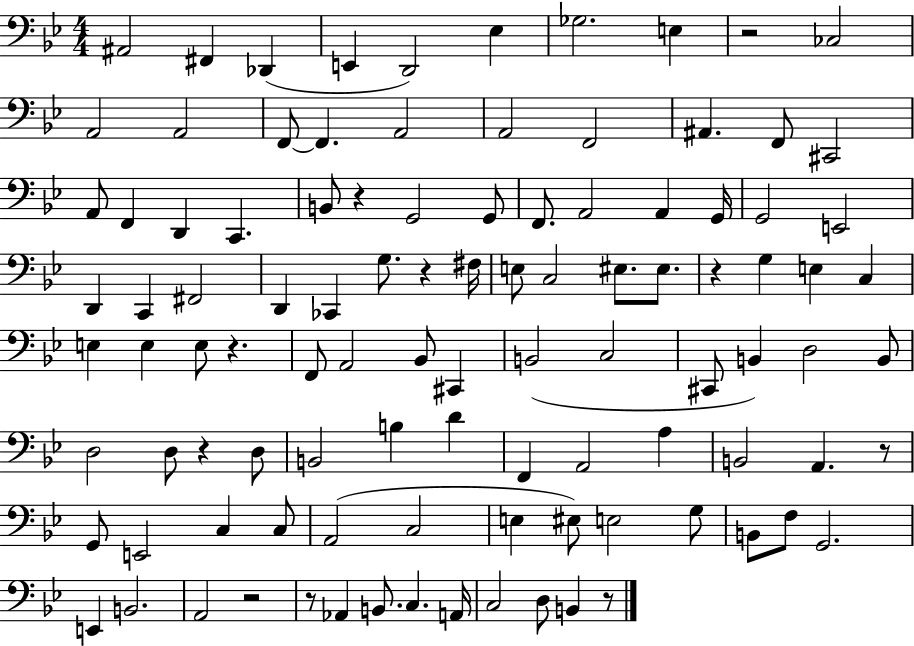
X:1
T:
M:4/4
L:1/8
K:Bb clef=bass
^A,,4 ^F,,2 (_D,,2 | =E,,2 D,,4) _E,2 | _G,6 =E,2 | z4 _C,4 |
A,,4 A,,4 | F,,- F,,3 A,,4 | A,,4 F,,4 | ^A,,3 F,, ^C,,4 |
A,, F,,2 D,,2 C,,3 | =B,, z2 G,,4 G,, | F,,3/2 A,,4 A,,2 G,,/2 | G,,4 =E,,4 |
D,,2 C,,2 ^F,,4 | D,,2 _C,,2 G,3/2 z2 ^F,/2 | =E, C,4 ^E,3/2 ^E,3/2 | z2 G,2 =E,2 C,2 |
=E,2 =E,2 =E, z3 | F,, A,,4 B,, ^C,,2 | (=B,,4 C,4 | ^C,, =B,,2) D,4 =B,, |
D,4 D, z2 D, | =B,,4 =B,2 D2 | F,,2 A,,4 A,2 | =B,,4 A,,3 z |
G,, =E,,4 C,2 C, | (A,,4 C,4 | =E,2 ^E,) =E,4 G, | =B,, F, G,,6 |
=E,,2 =B,,6 | A,,4 z4 | z _A,,2 =B,,3/2 C,3 =A,,/2 | C,4 D, =B,,2 z |]